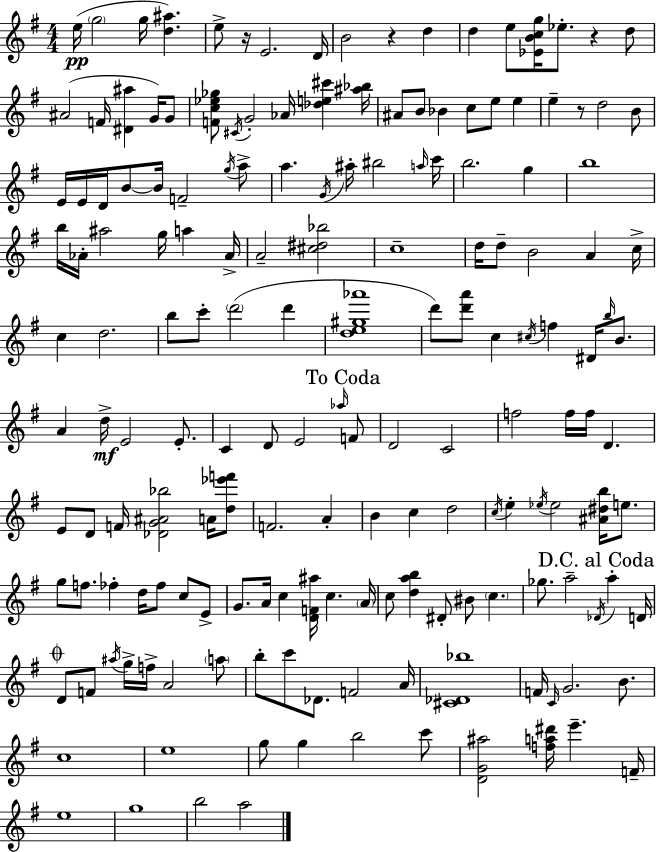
X:1
T:
M:4/4
L:1/8
K:G
(!pp!e/2 g4 g/2 [d^a]3) | !accent!e z/2 E6 D/2 | B4 z2 d2 | d2 e [_EBcg]/2 ._e3/2 z2 d |
(^A4 =F/2 [^D^a]2 G/2) G | [=Fc_e_g] {/^C/2} .=G4 _A/2 [_d=e^c']2 [^a_b]/2 | ^A B _B2 c e e2 | !tenuto!e2 z d4 B |
E/2 E/2 D/2 B- B/2 !tenuto!=F4 {/g/2} !accent!a | a3 {/G/2} .^a/2 ^b4 {=a/2} c'/2 | b6 g2 | b8 |
b/2 ._A/2 ^a4 g/2 =a2 !accent!_A/2 | !tenuto!A4 [^c^d_b]4 | !tenuto!c8 | d/2 !tenuto!d B4 A2 !accent!c/2 |
c2 d6 | b .c' (d'4 d'2 | [de^g_a']8 | d') [d'a'] c2 {/^c/2} =f2 ^D/2 {b/2} B3/2 |
A2 !mf!!accent!d/2 E4 .E3/2 | C2 D E4 {_a/2} =F "^To Coda"| D4 C4 | =f4 =f/2 =f/2 D3 |
E D =F/2 [_DG^A_b]4 =A/2 [=d_e'=f'] | =F6 .A2 | B2 c2 d4 | {/c/2} .e2 {/_e/2} _e4 [^A^db]/2 =e3/2 |
g =f3/2 ._f2 d/2 _f c !accent!E | G3/2 A/2 c2 [D=F^a]/2 c3 =A/2 | c [dab]2 .^D ^B c3 | _g3/2 !tenuto!a4 {/_D/2} .a2 =D/2 "^D.C. al Coda"|
!coda!D =F {/^a/2} !accent!g/2 !accent!=f/2 =A4 =a | .b c' _D3/2 =F4 A/2 | [^C_D_b]8 | =F/2 {C/2} G6 B3/2 |
c8 | e8 | g g2 b4 c' | [DG^a]4 [=f=a^d']/2 !tenuto!e'3 !tenuto!=F/2 |
e8 | g8 | b4 a4 |]